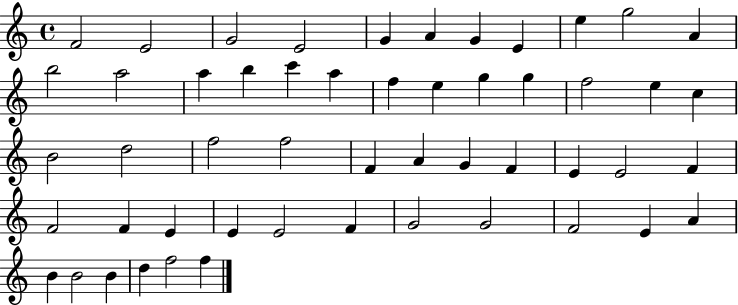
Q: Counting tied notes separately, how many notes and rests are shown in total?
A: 52